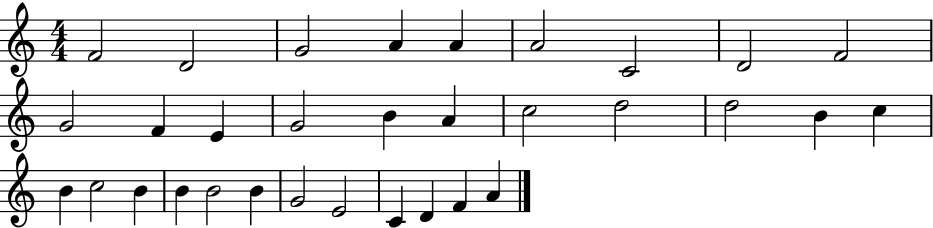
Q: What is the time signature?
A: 4/4